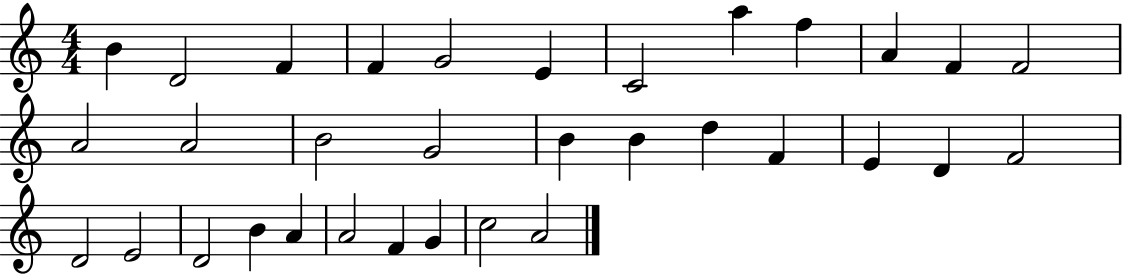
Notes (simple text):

B4/q D4/h F4/q F4/q G4/h E4/q C4/h A5/q F5/q A4/q F4/q F4/h A4/h A4/h B4/h G4/h B4/q B4/q D5/q F4/q E4/q D4/q F4/h D4/h E4/h D4/h B4/q A4/q A4/h F4/q G4/q C5/h A4/h